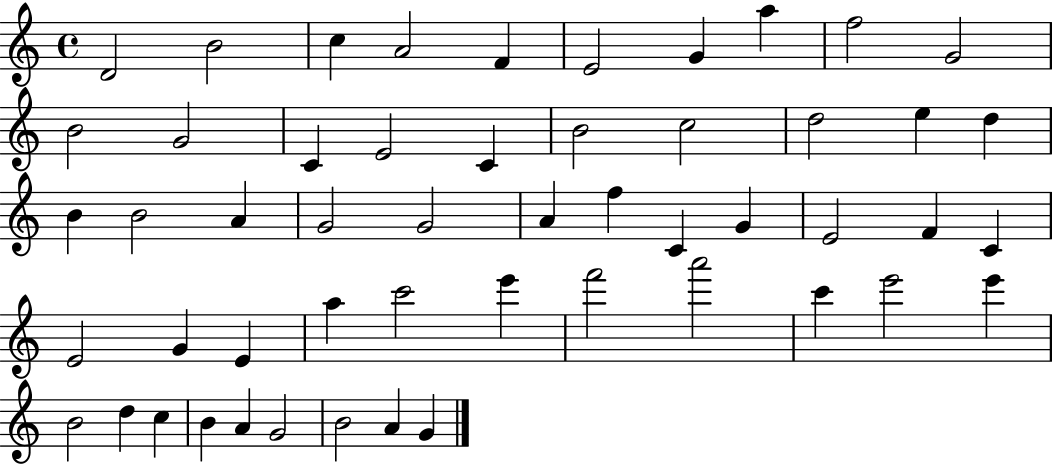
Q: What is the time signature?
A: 4/4